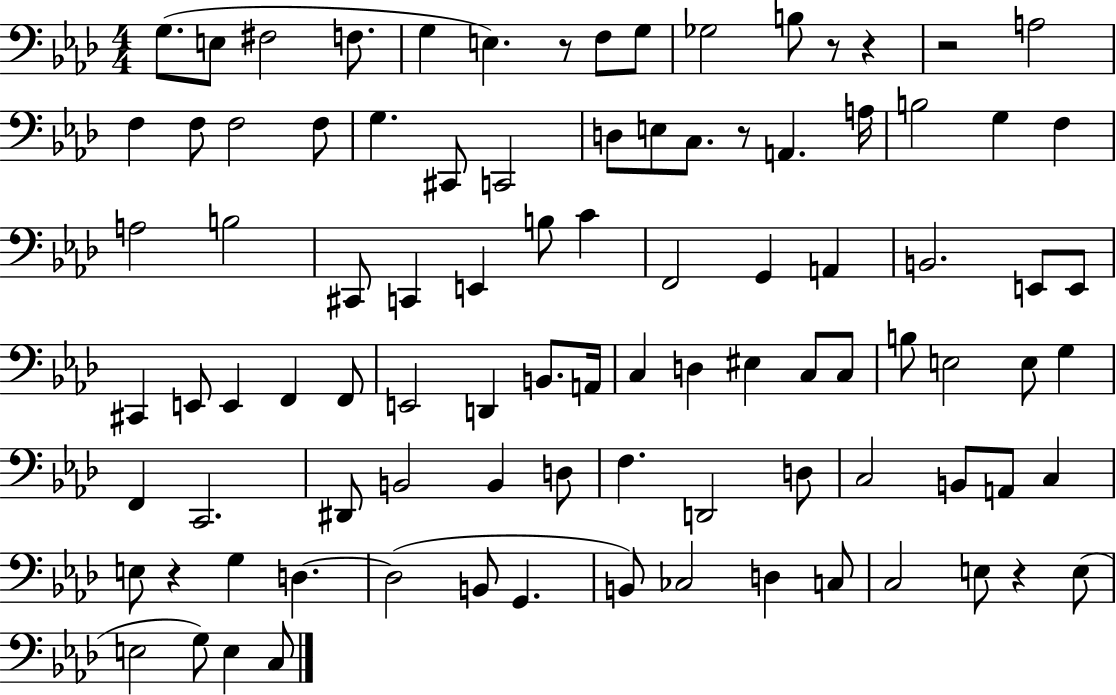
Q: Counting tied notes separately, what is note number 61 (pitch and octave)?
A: B2